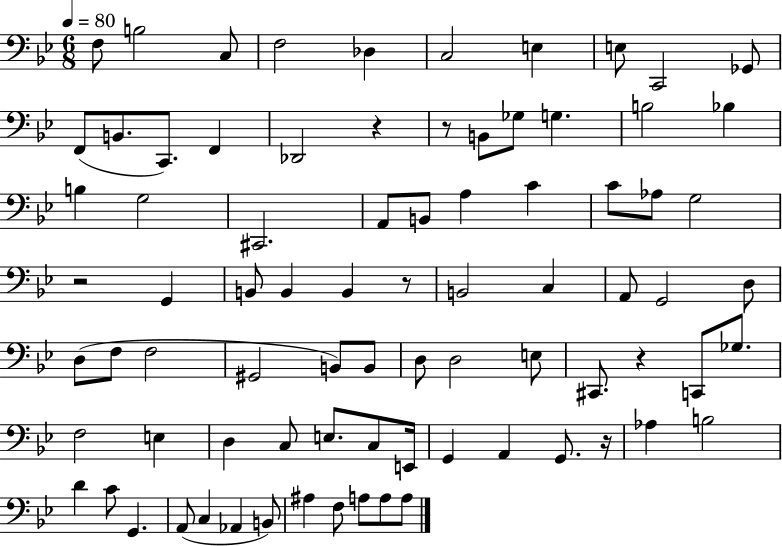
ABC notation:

X:1
T:
M:6/8
L:1/8
Q:1/4=80
K:Bb clef=bass
F, =B,4 C, | F,4 _D,2 | C,4 =E,2 | =E, C,,4 _G,, |
(F,, =B,,3/2 C,,3/2) F,,2 | _D,,4 z2 | z =B,, _G, =G,3 | =B,4 _B,2 |
=B,2 G,4 | ^C,,6 | A,, =B,, A,2 C2 | C _A, G,4 |
z4 G,,2 | =B,, =B,,2 =B,,2 z | =B,,4 C,2 | A,, G,,4 D, |
(D, F, F,4 | ^G,,4 =B,,) =B,, | D, D,4 =E, | ^C,,3/2 z2 =C,, _G,3/2 |
F,4 =E,2 | D,2 C, =E,3/2 C, =E,,/2 | G,,2 A,,2 G,,3/2 z/2 | _A,2 =B,4 |
D2 C G,,3 | (A,, C,2 _A,,2 =B,,) | ^A,2 F, =A, =A, =A, |]